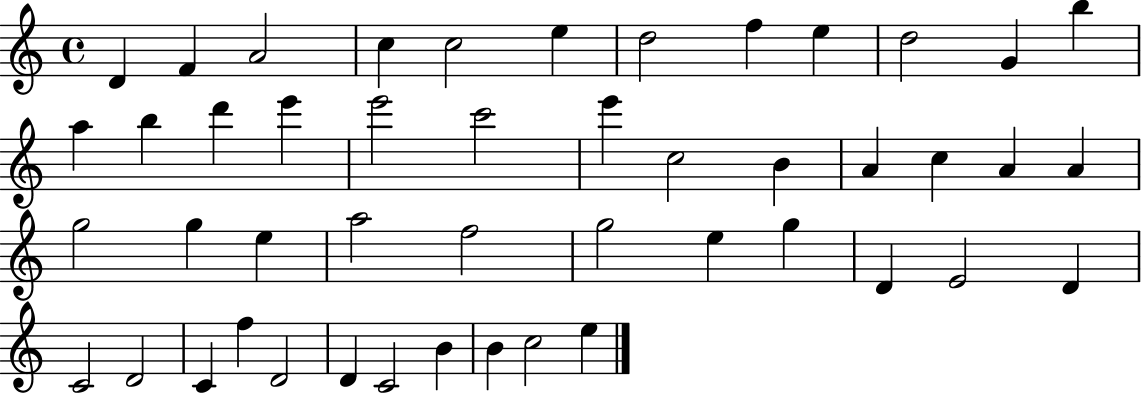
{
  \clef treble
  \time 4/4
  \defaultTimeSignature
  \key c \major
  d'4 f'4 a'2 | c''4 c''2 e''4 | d''2 f''4 e''4 | d''2 g'4 b''4 | \break a''4 b''4 d'''4 e'''4 | e'''2 c'''2 | e'''4 c''2 b'4 | a'4 c''4 a'4 a'4 | \break g''2 g''4 e''4 | a''2 f''2 | g''2 e''4 g''4 | d'4 e'2 d'4 | \break c'2 d'2 | c'4 f''4 d'2 | d'4 c'2 b'4 | b'4 c''2 e''4 | \break \bar "|."
}